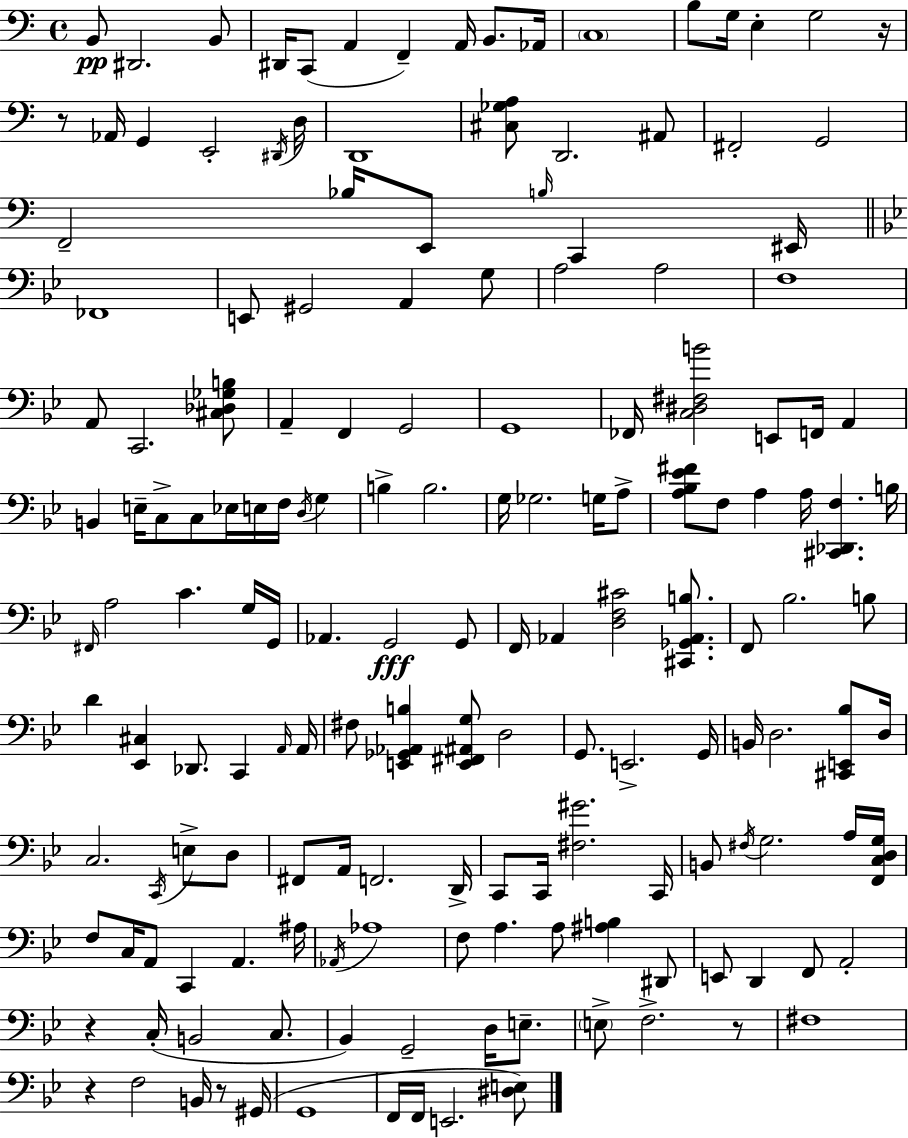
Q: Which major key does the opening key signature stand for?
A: C major